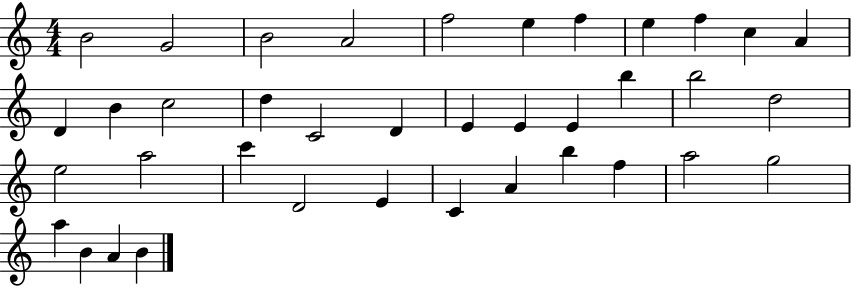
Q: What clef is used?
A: treble